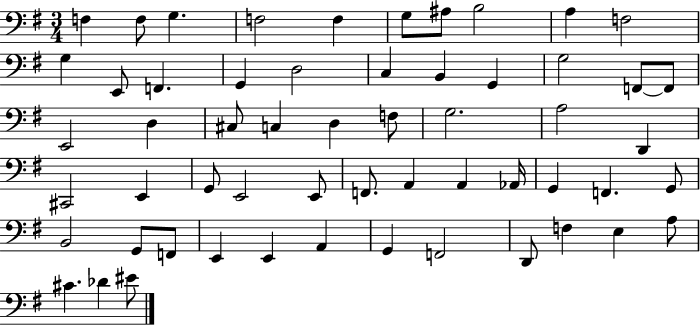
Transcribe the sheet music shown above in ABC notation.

X:1
T:
M:3/4
L:1/8
K:G clef=bass
=F,2 =F, G,3 | =F,4 =F,2 | G, ^A, B,4 | A,2 =F,4 |
G,2 E,, =F,,3 | G,,2 D,4 | C,2 B,,2 G,,2 | G,4 =F,,- =F,, |
E,,4 D,2 | ^C, =C,2 D,2 =F, | G,6 | A,4 D,,2 |
^C,,4 E,,2 | G,, E,,4 E,, | =F,,3/2 A,,2 A,,2 _A,,/2 | G,,2 =F,,3 G,, |
B,,4 G,, =F,, | E,,2 E,,2 A,,2 | G,,2 =F,,4 | D,, =F,2 E,2 A, |
^C3 _D2 ^E |]